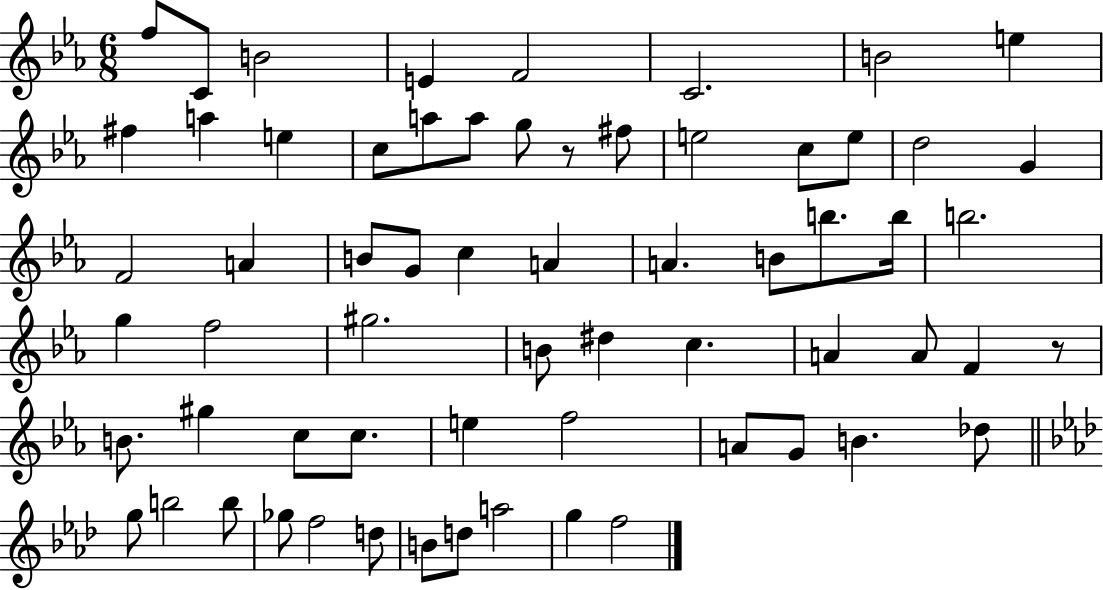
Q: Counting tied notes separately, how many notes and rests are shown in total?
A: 64